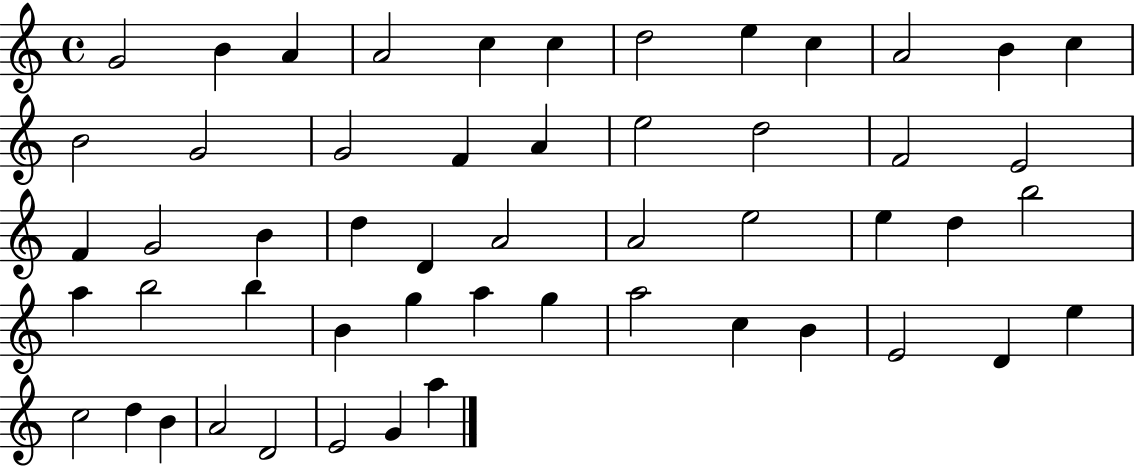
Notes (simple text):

G4/h B4/q A4/q A4/h C5/q C5/q D5/h E5/q C5/q A4/h B4/q C5/q B4/h G4/h G4/h F4/q A4/q E5/h D5/h F4/h E4/h F4/q G4/h B4/q D5/q D4/q A4/h A4/h E5/h E5/q D5/q B5/h A5/q B5/h B5/q B4/q G5/q A5/q G5/q A5/h C5/q B4/q E4/h D4/q E5/q C5/h D5/q B4/q A4/h D4/h E4/h G4/q A5/q